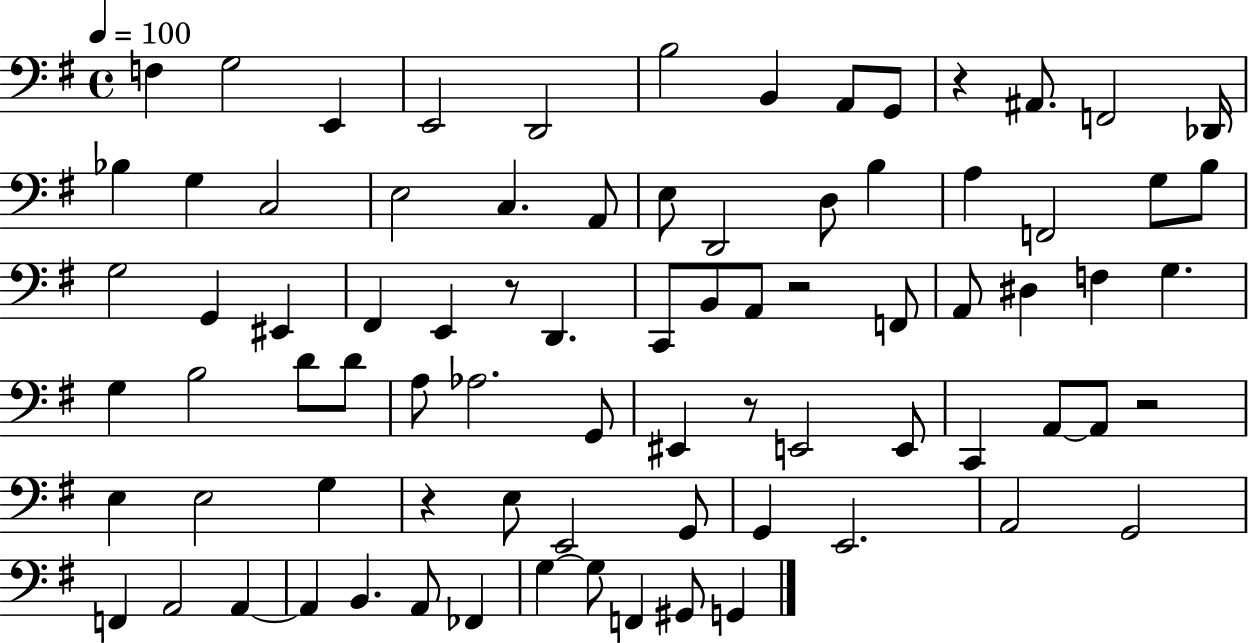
X:1
T:
M:C
L:1/8
Q:1/4=100
K:G clef=bass
=F,2 G,4 E,,2 | E,,4 D,,4 | B,4 B,,2 A,, G,, | z2 ^A,,3/2 =F,,4 _D,,/2 |
_B,2 G,2 C,4 | E,4 C,3 A,, | E, D,,4 D, B,2 | A,2 =F,,4 G, B, |
G,4 G,,2 ^E,,2 | F,,2 E,,2 z D,,3 | C,, B,, A,, z4 =F,, | A,, ^D,2 =F,2 G,3 |
G,2 B,4 D D | A, _A,6 G,, | ^E,,2 z =E,,4 =E,, | C,,2 A,,- A,, z4 |
E,2 E,4 G,2 | z2 E, E,,4 G,, | G,,2 E,,6 | A,,4 G,,4 |
=F,,2 A,,4 A,,2- | A,,2 B,,3 A,, _F,,2 | G,2- G, =F,,2 ^G,, =G,,2 |]